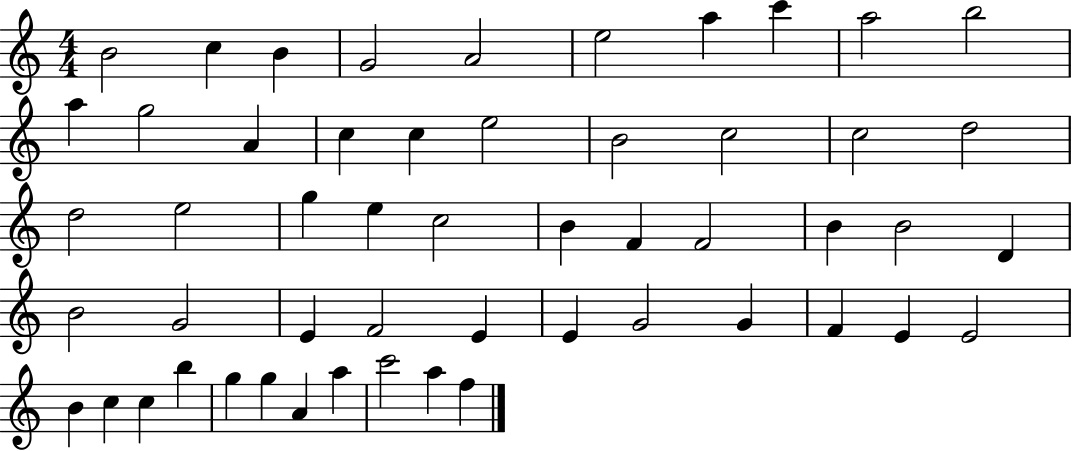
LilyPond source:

{
  \clef treble
  \numericTimeSignature
  \time 4/4
  \key c \major
  b'2 c''4 b'4 | g'2 a'2 | e''2 a''4 c'''4 | a''2 b''2 | \break a''4 g''2 a'4 | c''4 c''4 e''2 | b'2 c''2 | c''2 d''2 | \break d''2 e''2 | g''4 e''4 c''2 | b'4 f'4 f'2 | b'4 b'2 d'4 | \break b'2 g'2 | e'4 f'2 e'4 | e'4 g'2 g'4 | f'4 e'4 e'2 | \break b'4 c''4 c''4 b''4 | g''4 g''4 a'4 a''4 | c'''2 a''4 f''4 | \bar "|."
}